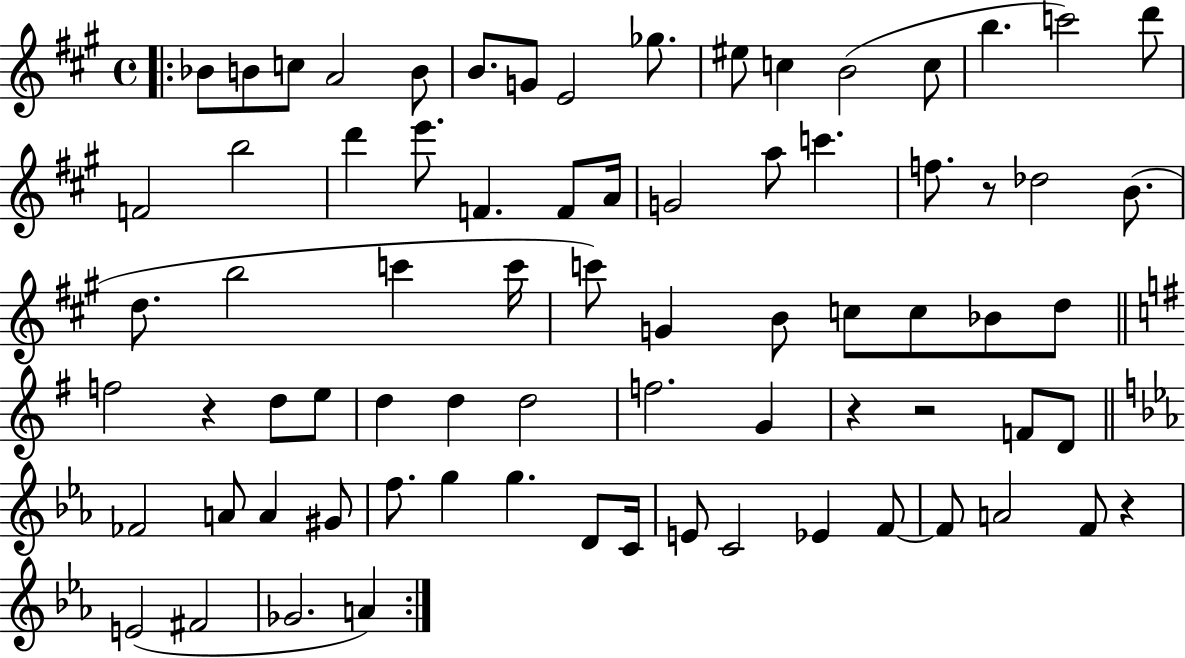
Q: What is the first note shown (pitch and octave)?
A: Bb4